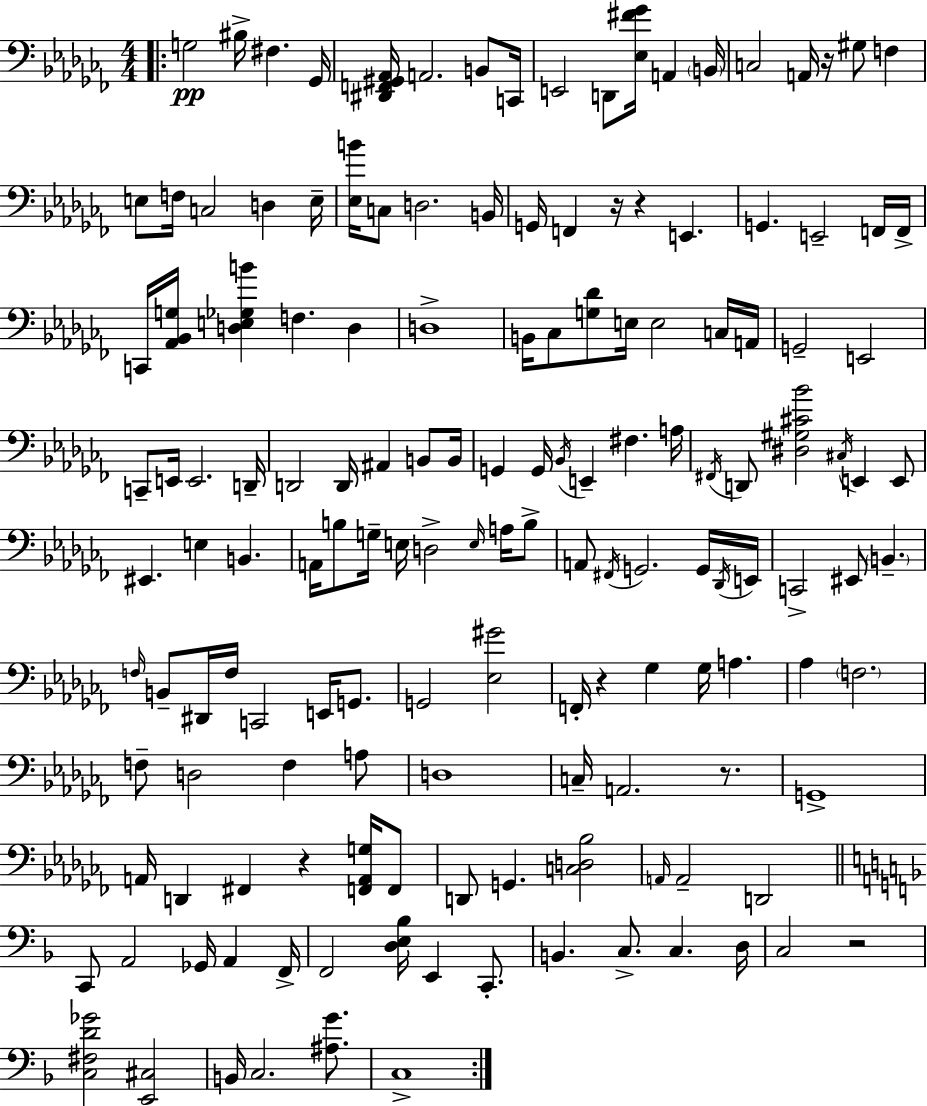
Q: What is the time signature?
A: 4/4